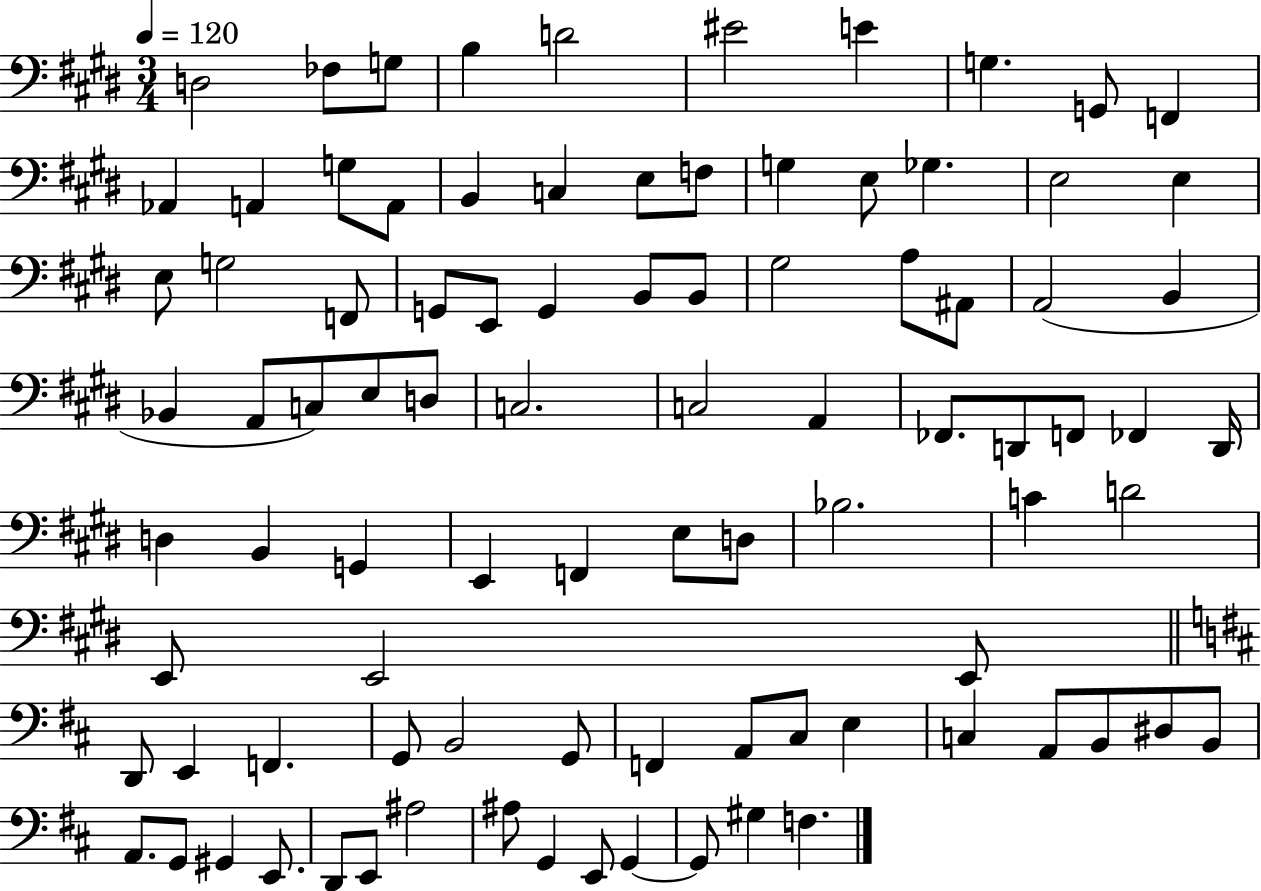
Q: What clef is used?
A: bass